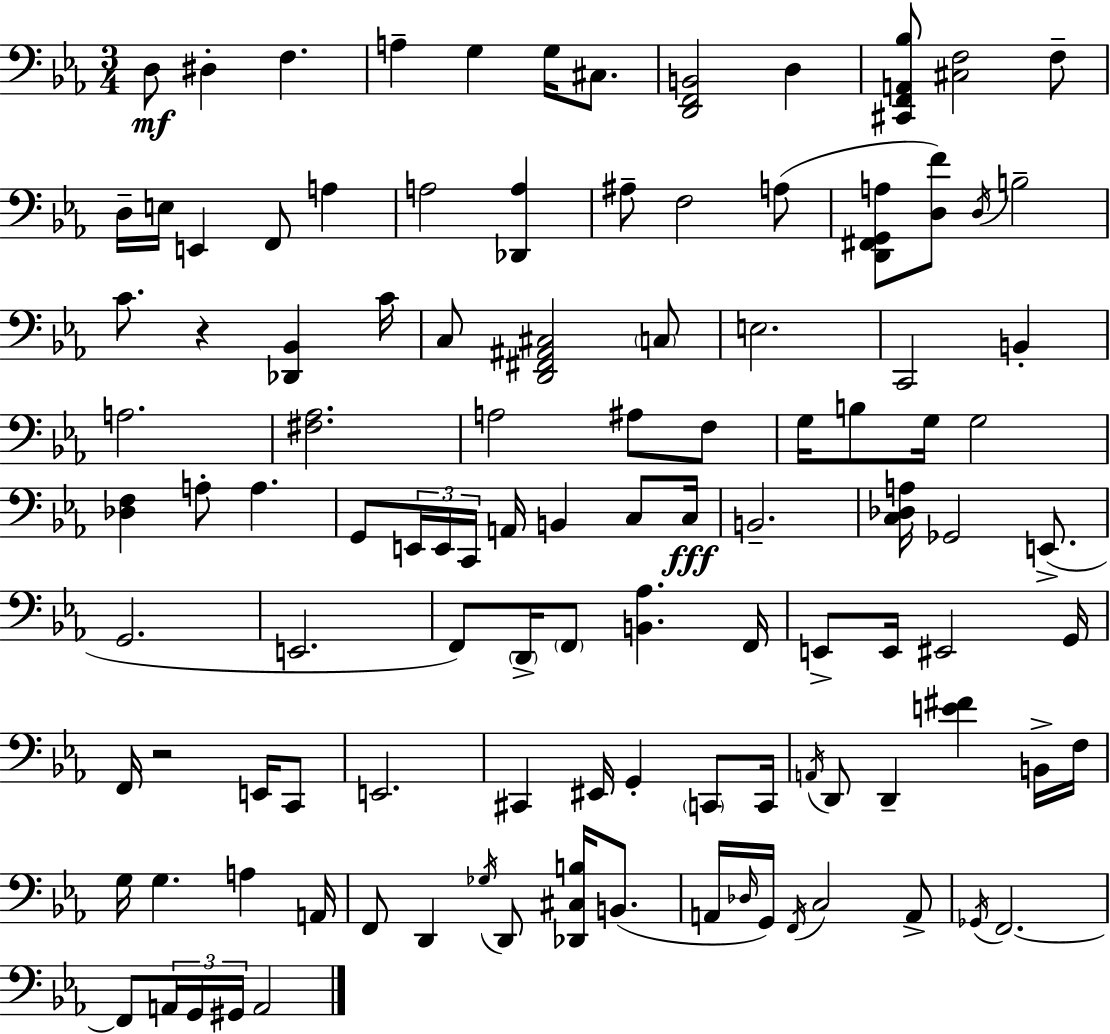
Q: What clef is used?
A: bass